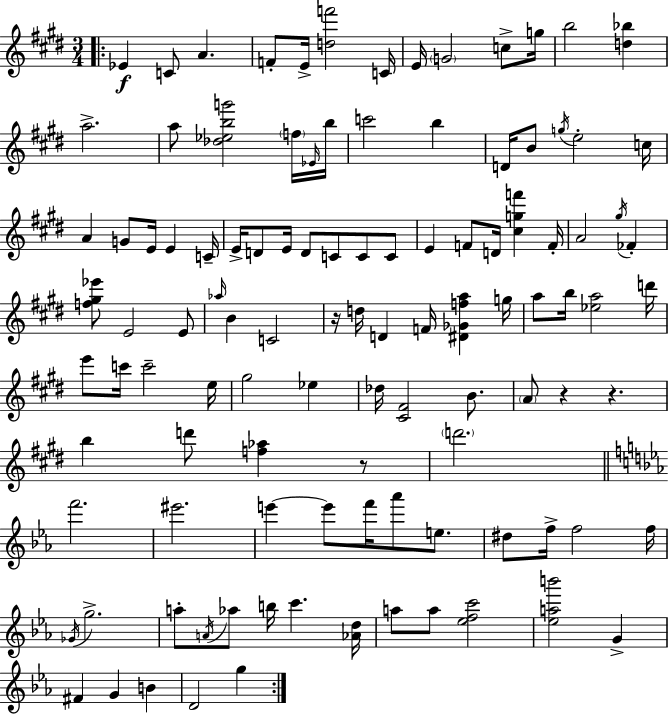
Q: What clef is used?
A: treble